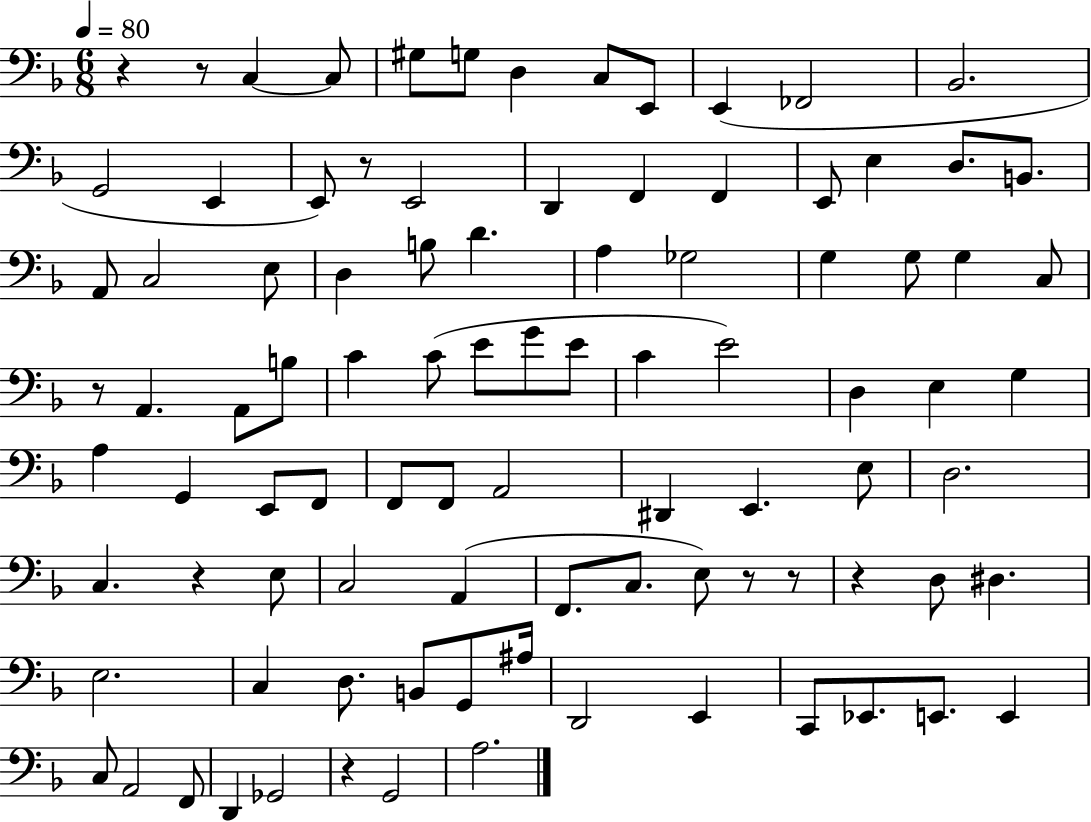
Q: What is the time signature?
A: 6/8